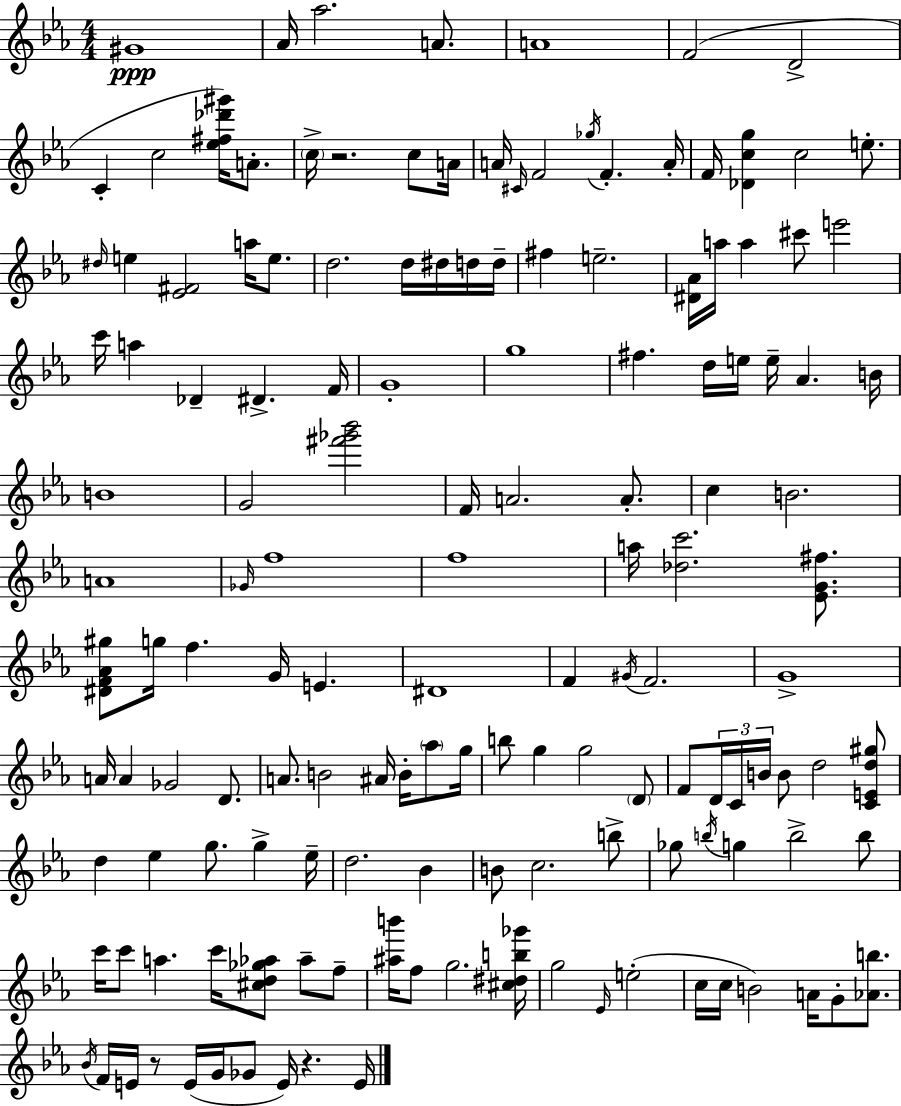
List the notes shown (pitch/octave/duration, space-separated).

G#4/w Ab4/s Ab5/h. A4/e. A4/w F4/h D4/h C4/q C5/h [Eb5,F#5,Db6,G#6]/s A4/e. C5/s R/h. C5/e A4/s A4/s {C#4/s} F4/h {Gb5/s} F4/q. A4/s F4/s [Db4,C5,G5]/q C5/h E5/e. {D#5/s} E5/q [Eb4,F#4]/h A5/s E5/e. D5/h. D5/s D#5/s D5/s D5/s F#5/q E5/h. [D#4,Ab4]/s A5/s A5/q C#6/e E6/h C6/s A5/q Db4/q D#4/q. F4/s G4/w G5/w F#5/q. D5/s E5/s E5/s Ab4/q. B4/s B4/w G4/h [F#6,Gb6,Bb6]/h F4/s A4/h. A4/e. C5/q B4/h. A4/w {Gb4/s} F5/w F5/w A5/s [Db5,C6]/h. [Eb4,G4,F#5]/e. [D#4,F4,Ab4,G#5]/e G5/s F5/q. G4/s E4/q. D#4/w F4/q {G#4/s} F4/h. G4/w A4/s A4/q Gb4/h D4/e. A4/e. B4/h A#4/s B4/s Ab5/e G5/s B5/e G5/q G5/h D4/e F4/e 3(D4/s C4/s B4/s) B4/e D5/h [C4,E4,D5,G#5]/e D5/q Eb5/q G5/e. G5/q Eb5/s D5/h. Bb4/q B4/e C5/h. B5/e Gb5/e {B5/s} G5/q B5/h B5/e C6/s C6/e A5/q. C6/s [C#5,D5,Gb5,Ab5]/e Ab5/e F5/e [A#5,B6]/s F5/e G5/h. [C#5,D#5,B5,Gb6]/s G5/h {Eb4/s} E5/h C5/s C5/s B4/h A4/s G4/e [Ab4,B5]/e. {Bb4/s} F4/s E4/s R/e E4/s G4/s Gb4/e E4/s R/q. E4/s